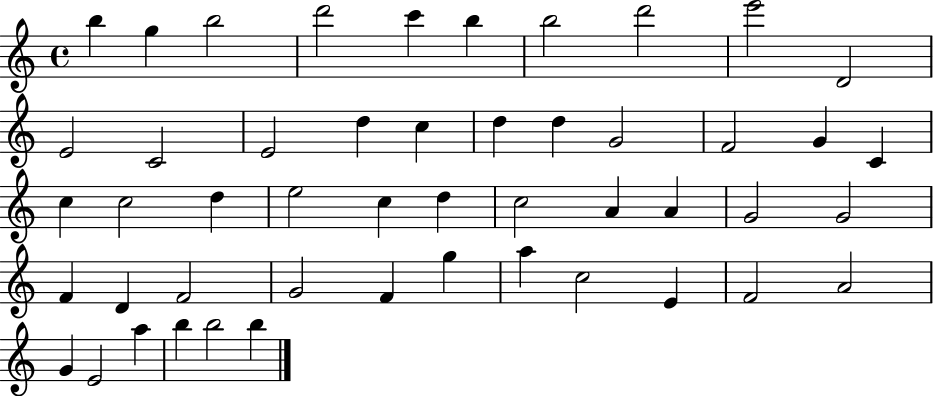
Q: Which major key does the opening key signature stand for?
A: C major